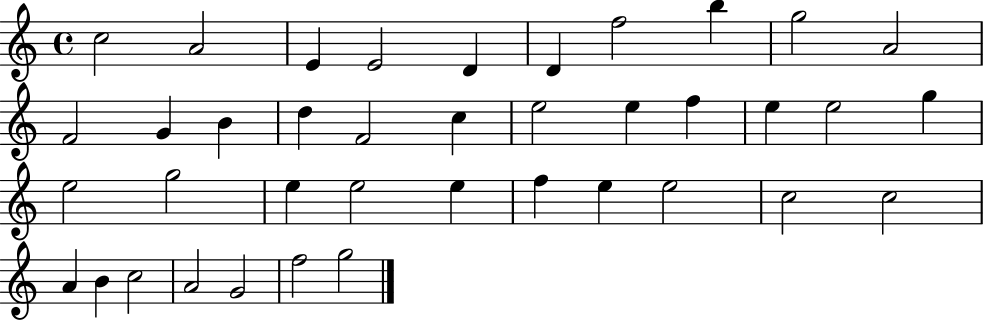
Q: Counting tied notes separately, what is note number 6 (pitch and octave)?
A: D4